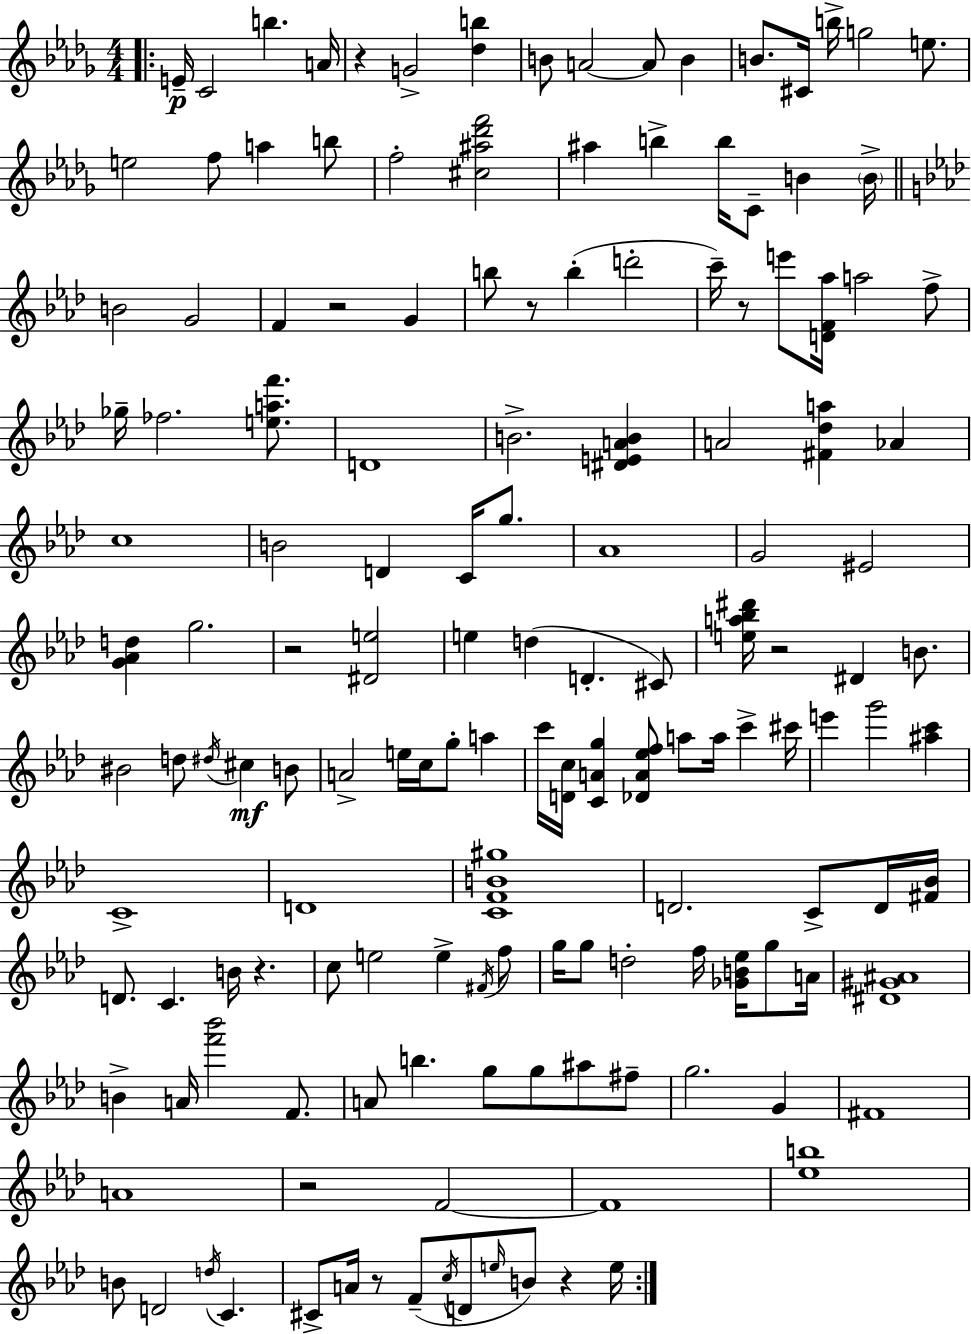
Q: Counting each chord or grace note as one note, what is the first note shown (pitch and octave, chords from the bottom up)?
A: E4